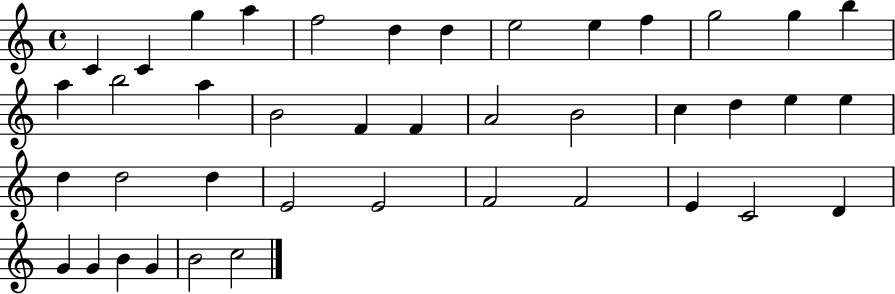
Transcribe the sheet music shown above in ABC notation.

X:1
T:
M:C
L:1/8
K:C
C2 C2 g2 a2 | f4 d2 d2 | e4 e2 f2 | g4 g2 b2 |
a2 b4 a2 | B4 F2 F2 | A4 B4 | c2 d2 e2 e2 |
d2 d4 d2 | E4 E4 | F4 F4 | E2 C4 D2 |
G2 G2 B2 G2 | B4 c4 |]